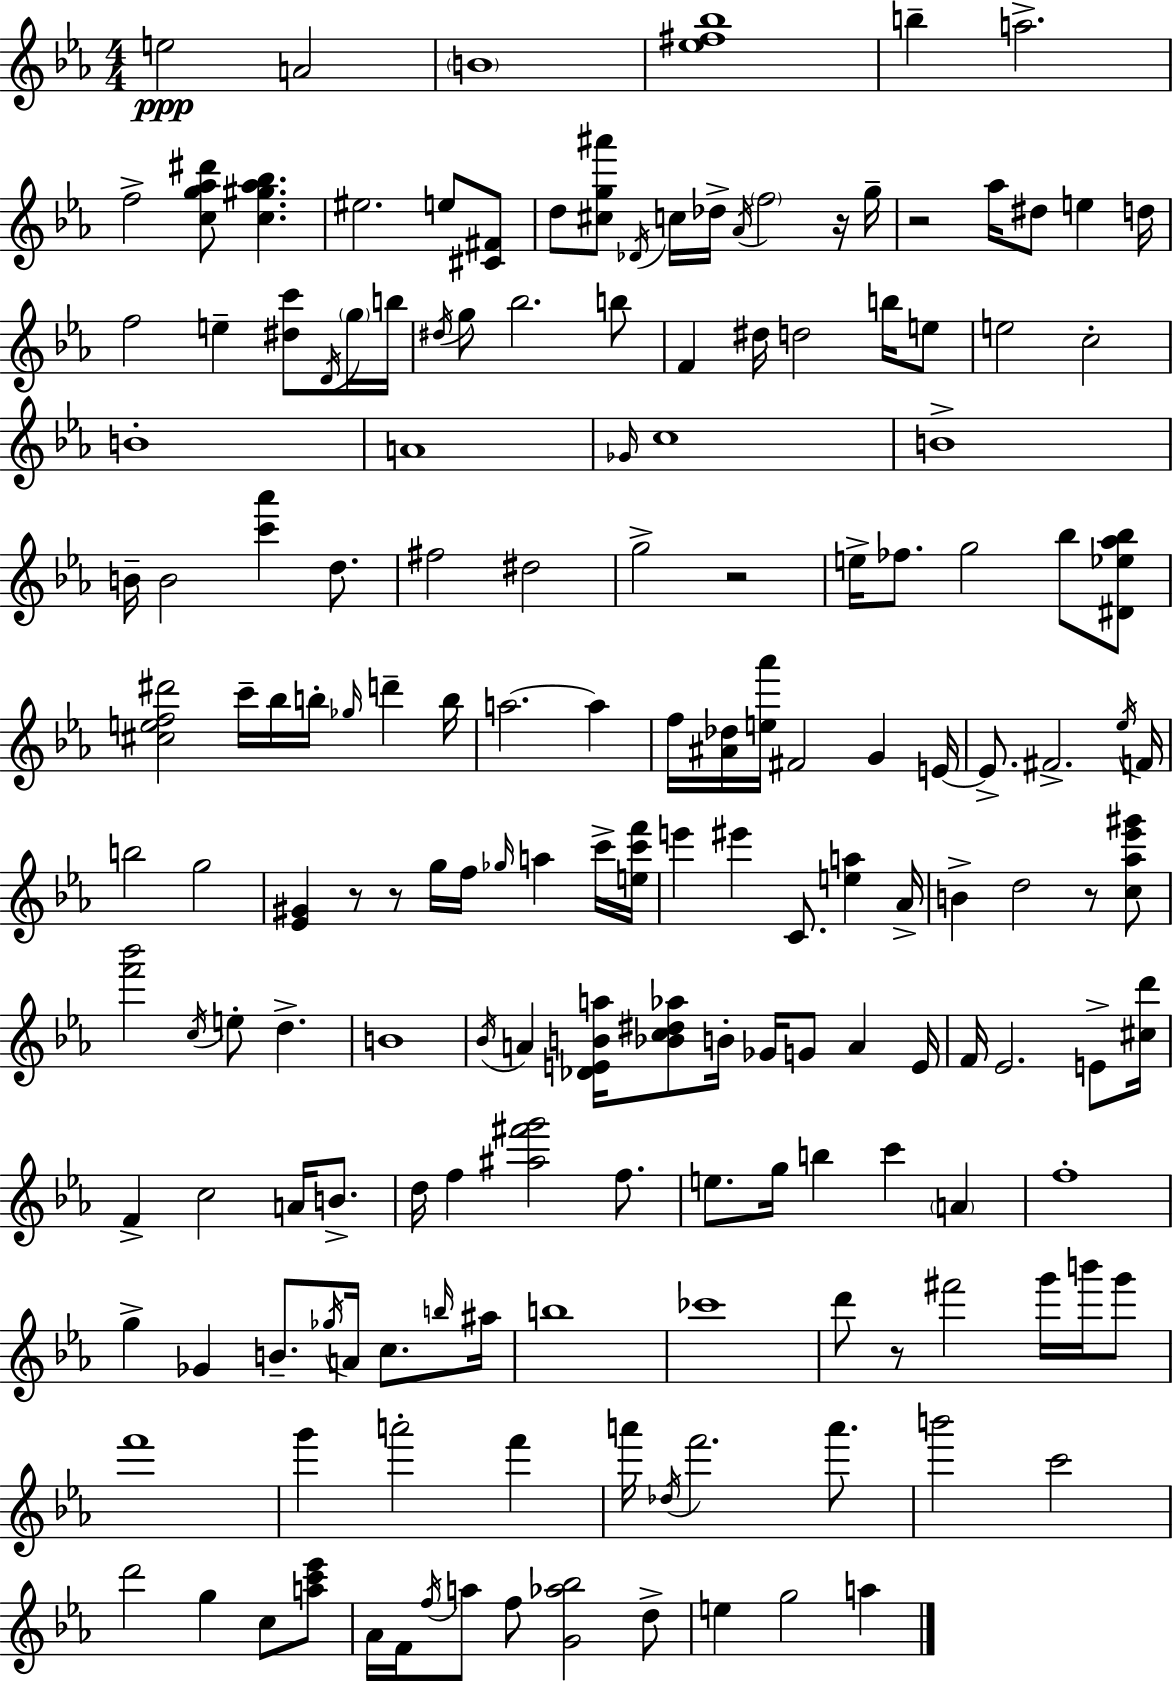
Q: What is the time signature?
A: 4/4